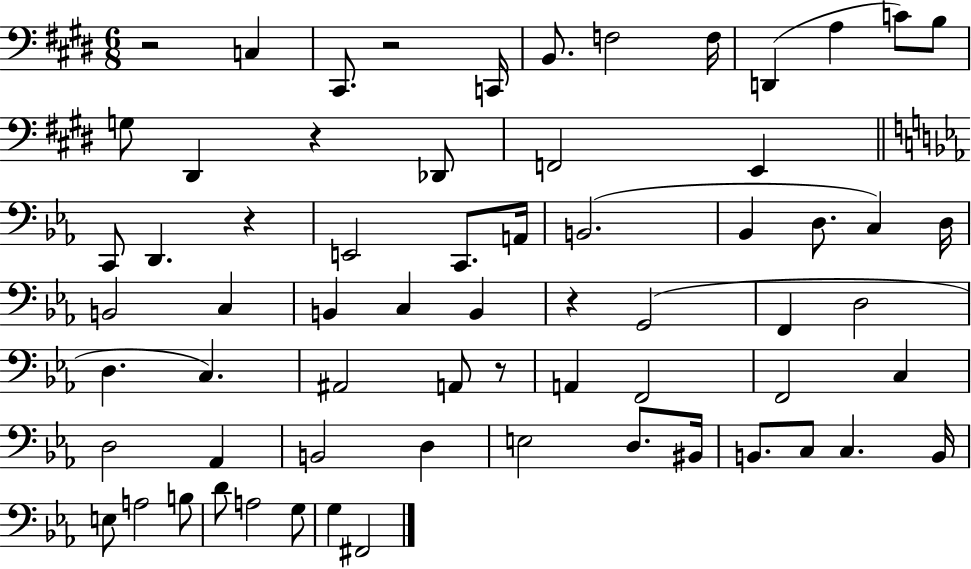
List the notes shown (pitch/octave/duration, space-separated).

R/h C3/q C#2/e. R/h C2/s B2/e. F3/h F3/s D2/q A3/q C4/e B3/e G3/e D#2/q R/q Db2/e F2/h E2/q C2/e D2/q. R/q E2/h C2/e. A2/s B2/h. Bb2/q D3/e. C3/q D3/s B2/h C3/q B2/q C3/q B2/q R/q G2/h F2/q D3/h D3/q. C3/q. A#2/h A2/e R/e A2/q F2/h F2/h C3/q D3/h Ab2/q B2/h D3/q E3/h D3/e. B#2/s B2/e. C3/e C3/q. B2/s E3/e A3/h B3/e D4/e A3/h G3/e G3/q F#2/h